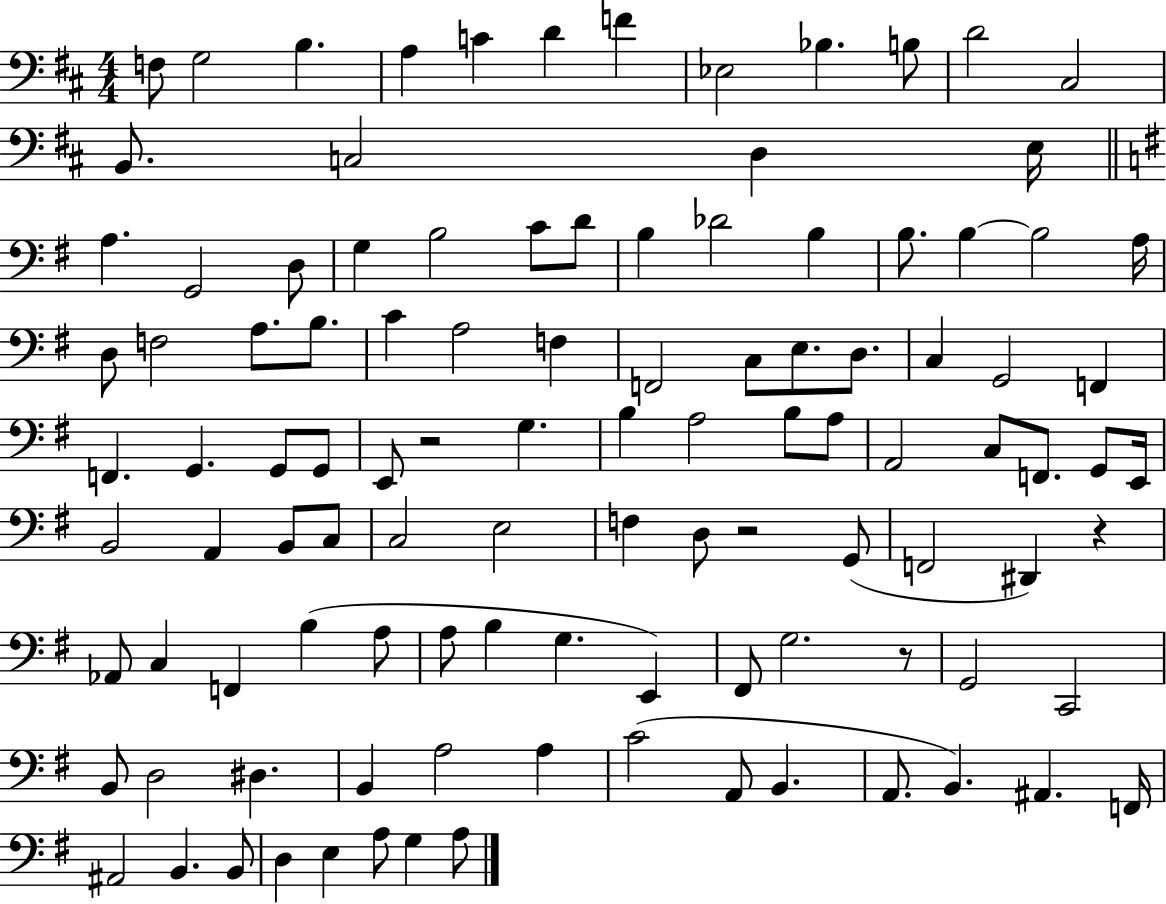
F3/e G3/h B3/q. A3/q C4/q D4/q F4/q Eb3/h Bb3/q. B3/e D4/h C#3/h B2/e. C3/h D3/q E3/s A3/q. G2/h D3/e G3/q B3/h C4/e D4/e B3/q Db4/h B3/q B3/e. B3/q B3/h A3/s D3/e F3/h A3/e. B3/e. C4/q A3/h F3/q F2/h C3/e E3/e. D3/e. C3/q G2/h F2/q F2/q. G2/q. G2/e G2/e E2/e R/h G3/q. B3/q A3/h B3/e A3/e A2/h C3/e F2/e. G2/e E2/s B2/h A2/q B2/e C3/e C3/h E3/h F3/q D3/e R/h G2/e F2/h D#2/q R/q Ab2/e C3/q F2/q B3/q A3/e A3/e B3/q G3/q. E2/q F#2/e G3/h. R/e G2/h C2/h B2/e D3/h D#3/q. B2/q A3/h A3/q C4/h A2/e B2/q. A2/e. B2/q. A#2/q. F2/s A#2/h B2/q. B2/e D3/q E3/q A3/e G3/q A3/e